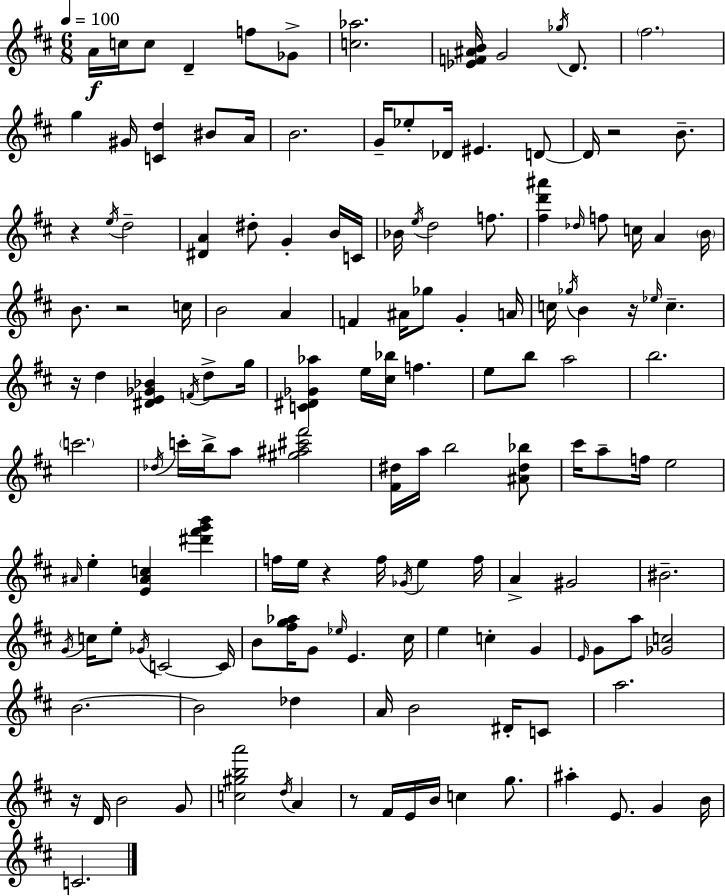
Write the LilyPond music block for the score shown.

{
  \clef treble
  \numericTimeSignature
  \time 6/8
  \key d \major
  \tempo 4 = 100
  a'16\f c''16 c''8 d'4-- f''8 ges'8-> | <c'' aes''>2. | <ees' f' ais' b'>16 g'2 \acciaccatura { ges''16 } d'8. | \parenthesize fis''2. | \break g''4 gis'16 <c' d''>4 bis'8 a'16 | b'2. | g'16-- ees''8-. des'16 eis'4. d'8~ | d'16 r2 b'8.-- | \break r4 \acciaccatura { e''16 } d''2-- | <dis' a'>4 dis''8-. g'4-. b'16 c'16 | bes'16 \acciaccatura { e''16 } d''2 f''8. | <fis'' d''' ais'''>4 \grace { des''16 } f''8 c''16 a'4 \parenthesize b'16 | \break b'8. r2 c''16 | b'2 a'4 | f'4 ais'16 ges''8 g'4-. a'16 | c''16 \acciaccatura { ges''16 } b'4 r16 \grace { ees''16 } c''4.-- | \break r16 d''4 <dis' e' ges' bes'>4 \acciaccatura { f'16 } d''8-> g''16 | <c' dis' ges' aes''>4 e''16 <cis'' bes''>16 f''4. | e''8 b''8 a''2 | b''2. | \break \parenthesize c'''2. | \acciaccatura { des''16 } c'''16-. b''16-> a''8 <gis'' ais'' cis''' fis'''>2 | <fis' dis''>16 a''16 b''2 <ais' dis'' bes''>8 | cis'''16 a''8-- f''16 e''2 | \break \grace { ais'16 } e''4-. <e' ais' c''>4 <dis''' fis''' g''' b'''>4 | f''16 e''16 r4 f''16 \acciaccatura { ges'16 } e''4 f''16 | a'4-> gis'2 | bis'2.-- | \break \acciaccatura { g'16 } c''16 e''8-. \acciaccatura { ges'16 } c'2~ c'16 | b'8 <fis'' g'' aes''>16 g'8 \grace { ees''16 } e'4. cis''16 | e''4 c''4-. g'4 | \grace { e'16 } g'8 a''8 <ges' c''>2 | \break b'2.~ | b'2 des''4 | a'16 b'2 dis'16-. c'8 | a''2. | \break r16 d'16 b'2 g'8 | <c'' gis'' b'' a'''>2 \acciaccatura { d''16 } a'4 | r8 fis'16 e'16 b'16 c''4 g''8. | ais''4-. e'8. g'4 b'16 | \break c'2. | \bar "|."
}